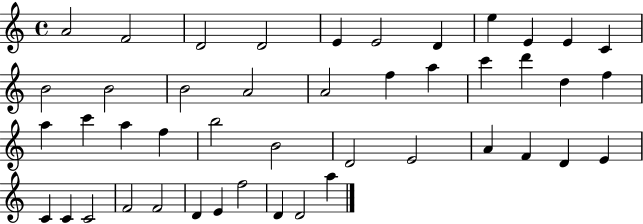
X:1
T:
M:C
L:1/8
K:C
A4 F4 | D4 D4 | E2 E4 D2 | e2 E2 E2 C2 |
B4 B4 | B4 A4 | A4 f2 a2 | c'2 d'2 d2 f2 |
a2 c'2 a2 f2 | b4 B4 | D4 E4 | A2 F2 D2 E2 |
C2 C2 C4 | F4 F4 | D2 E2 f4 | D2 D4 a2 |]